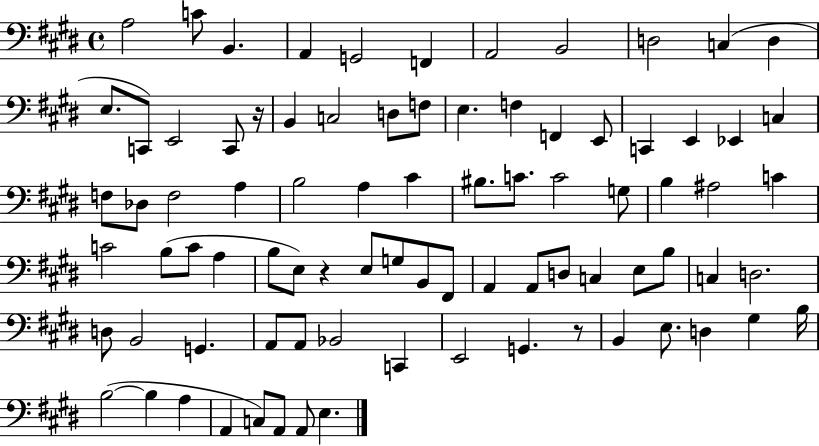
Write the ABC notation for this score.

X:1
T:
M:C
L:1/8
K:E clef=bass
A,4 =C B,,3 | A,,2 =G,,4 =F,,2 | A,,4 B,,4 | =D,4 (=C,2 =D,2 |
E,3/2 =C,,) E,,4 =C,, z/2 | B,,2 =C,4 =D, =F, | E,3 =F,2 =F,,2 E,, | =C,,2 E,,2 _E,,2 =C,2 |
=F, _D, =F,4 A,2 | B,4 A,2 C2 | ^B,3/2 =C3/2 =C4 =G, | B,2 ^A,4 =C2 |
=C4 (B, =C A,2 | B, E,) z2 E, =G, B,, F,, | A,,2 A,, =D, =C,2 E, B, | =C,2 =D,6 |
=D, B,,4 =G,,3 | A,, A,, _B,,4 =C,,2 | E,,4 =G,,3 z | B,,2 E,3/2 =D,2 G,2 B,/2 |
(B,4- B,2 A,2 | A,,2 =C,) A,, A,, E,3 |]